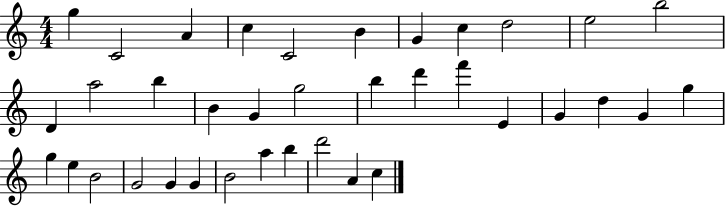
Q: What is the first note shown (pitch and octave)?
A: G5